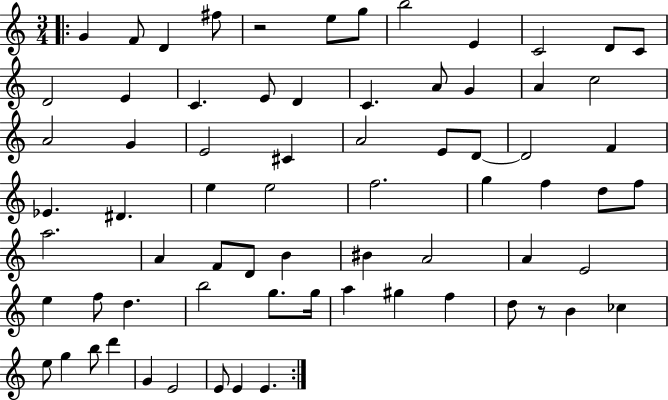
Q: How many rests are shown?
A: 2